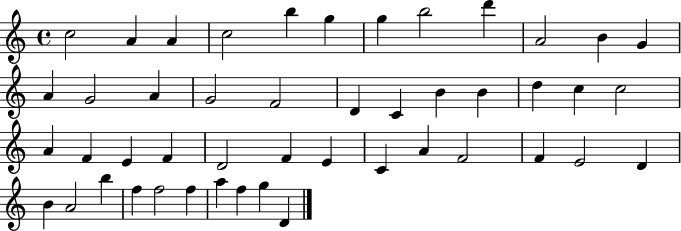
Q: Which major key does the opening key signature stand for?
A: C major